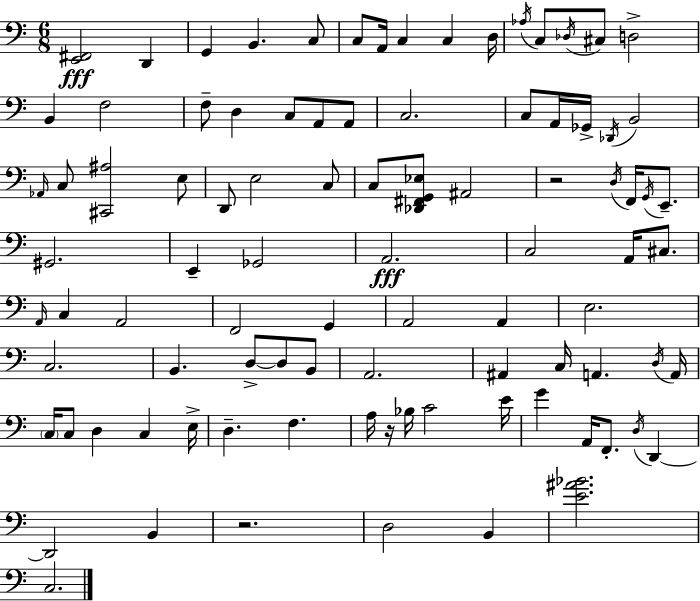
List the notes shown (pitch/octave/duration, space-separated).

[E2,F#2]/h D2/q G2/q B2/q. C3/e C3/e A2/s C3/q C3/q D3/s {Ab3/s} C3/e {Db3/s} C#3/e D3/h B2/q F3/h F3/e D3/q C3/e A2/e A2/e C3/h. C3/e A2/s Gb2/s {Db2/s} B2/h {Ab2/s} C3/e [C#2,A#3]/h E3/e D2/e E3/h C3/e C3/e [Db2,F#2,G2,Eb3]/e A#2/h R/h {D3/s} F2/s {G2/s} E2/e. G#2/h. E2/q Gb2/h A2/h. C3/h A2/s C#3/e. {A2/s} C3/q A2/h F2/h G2/q A2/h A2/q E3/h. C3/h. B2/q. D3/e D3/e B2/e A2/h. A#2/q C3/s A2/q. {D3/s} A2/s C3/s C3/e D3/q C3/q E3/s D3/q. F3/q. A3/s R/s Bb3/s C4/h E4/s G4/q A2/s F2/e. {D3/s} D2/q D2/h B2/q R/h. D3/h B2/q [E4,A#4,Bb4]/h. C3/h.